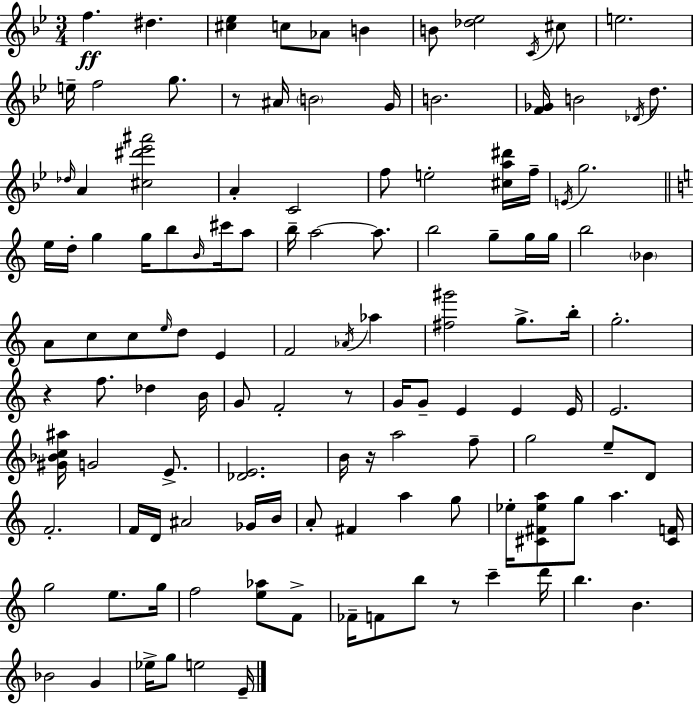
{
  \clef treble
  \numericTimeSignature
  \time 3/4
  \key bes \major
  f''4.\ff dis''4. | <cis'' ees''>4 c''8 aes'8 b'4 | b'8 <des'' ees''>2 \acciaccatura { c'16 } cis''8 | e''2. | \break e''16-- f''2 g''8. | r8 ais'16 \parenthesize b'2 g'16 | b'2. | <f' ges'>16 b'2 \acciaccatura { des'16 } d''8. | \break \grace { des''16 } a'4 <cis'' dis''' ees''' ais'''>2 | a'4-. c'2 | f''8 e''2-. <cis'' a'' dis'''>16 f''16-- | \acciaccatura { e'16 } g''2. | \break \bar "||" \break \key c \major e''16 d''16-. g''4 g''16 b''8 \grace { b'16 } cis'''16 a''8 | b''16-- a''2~ a''8. | b''2 g''8-- g''16 g''16 | b''2 \parenthesize bes'4 | \break a'8 c''8 c''8 \grace { e''16 } d''8 e'4 | f'2 \acciaccatura { aes'16 } aes''4 | <fis'' gis'''>2 g''8.-> b''16-. | g''2.-. | \break r4 f''8. des''4 b'16 | g'8 f'2-. r8 | g'16 g'8-- e'4 e'4 e'16 | e'2. | \break <gis' bes' c'' ais''>16 g'2 e'8.-> | <des' e'>2. | b'16 r16 a''2 f''8-- | g''2 e''8-- d'8 | \break f'2.-. | f'16 d'16 ais'2 ges'16 b'16 | a'8-. fis'4 a''4 g''8 | ees''16-. <cis' fis' ees'' a''>8 g''8 a''4. <cis' f'>16 | \break g''2 e''8. g''16 | f''2 <e'' aes''>8 f'8-> | fes'16-- f'8 b''8 r8 c'''4-- d'''16 | b''4. b'4. | \break bes'2 g'4 | ees''16-> g''8 e''2 e'16-- | \bar "|."
}